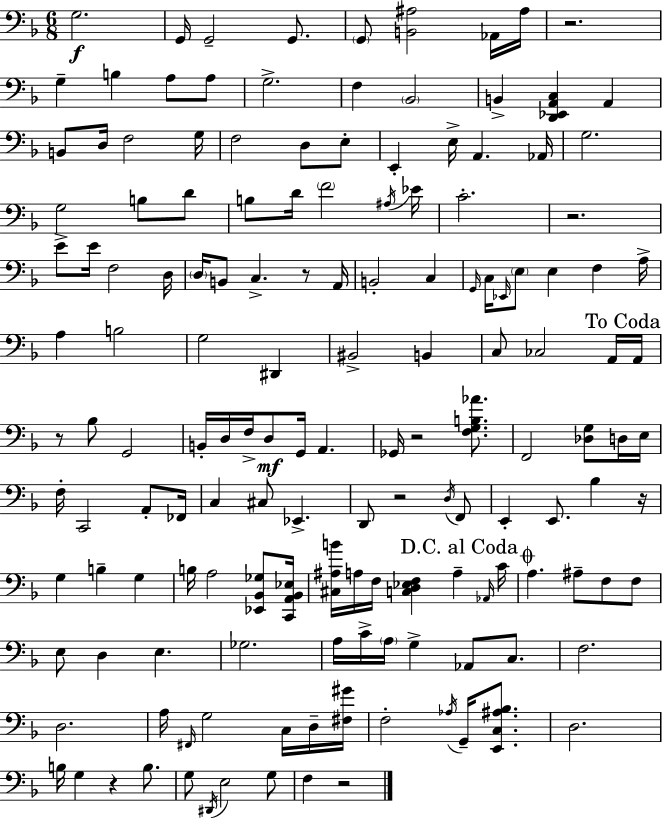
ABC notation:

X:1
T:
M:6/8
L:1/8
K:Dm clef=bass
!f!G,6 | G,,/2 !tenuto!G,,4 G,,3/2 | G,, [=B,,^A,]4 _A,,/2 ^A,/2 | z6 |
!tenuto!G,2 =B,2 A, A, | !accent!G,6 | F,2 B,,4 | !accent!=B,,2 [D,,_E,,A,,C,]2 A,,2 |
=B,, D,/2 F,4 G,/2 | F,4 D, .E, | .E,,2 !accent!E,/2 A,,3 _A,,/2 | G,6 |
G,4 =B, D | =B, D/2 F4 {/^A,/2} _E/2 | .C6 | z6 |
!accent!E E/2 F,4 D,/2 | D,/2 =B,, !accent!C,3 z A,,/2 | .=B,,4 C,2 | {G,,/2} C,/2 {_E,,/2} =E, =E,2 F,2 !accent!A,/2 |
A,2 =B,4 | G,4 ^D,,2 | !accent!^B,,4 =B,,2 | C, _C,4 A,,/2 A,,/2 "^To Coda"|
z B, G,,4 | .=B,,/2 D,/2 !accent!F,/2 !mf!D, G,,/2 A,,3 | _G,,/2 z4 [F,=G,=B,_A]3/2 | F,,4 [_D,G,] =D,/2 E,/2 |
.F,/2 C,,4 .A,, _F,,/2 | C,2 ^C, !accent!_E,,3 | D,, z4 {/D,/2} F,, | .E,,2 E,,3/2 B,2 z/2 |
G,2 !tenuto!=B,2 G,2 | =B,/2 A,4 [_E,,_B,,_G,] [C,,A,,_B,,_E,]/2 | [^C,^A,=B]/2 =A,/2 F,/2 [=C,D,_E,F,]2 !tenuto!=A,2 {_A,,/2} =C/2 "^D.C. al Coda"| !coda!A,3 !tenuto!^A, F, F, |
E, D,2 E,3 | _G,6 | A,/2 !accent!C/2 A,/2 !accent!G,2 _A,, C,3/2 | F,6 |
D,6 | A,/2 {^F,,/2} G,4 C,/2 !tenuto!D,/2 [^F,^G]/2 | .F,4 {/_A,/2} !tenuto!G,,/2 [E,,C,^A,B,]3/2 | D,6 |
=B,/2 G,2 z2 =B,3/2 | G, {/^D,,/2} E,4 G, | F,2 z4 |]